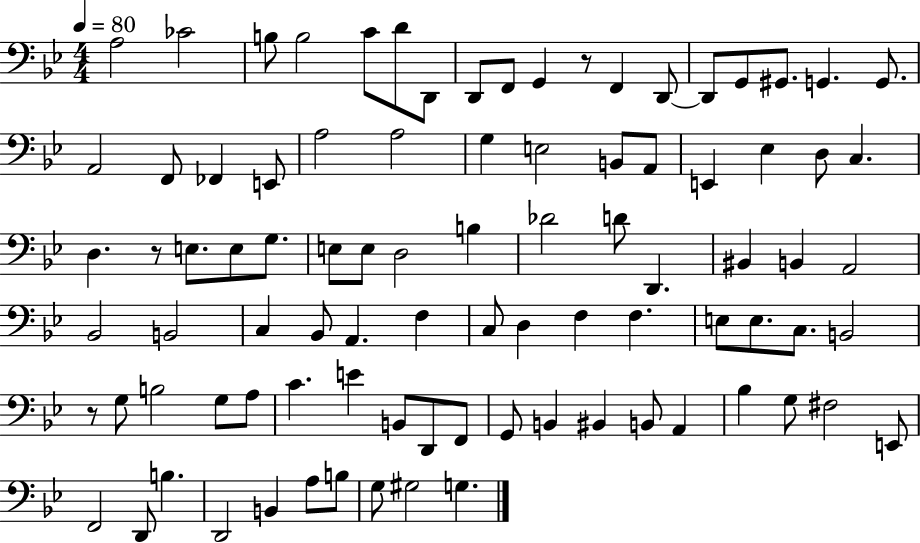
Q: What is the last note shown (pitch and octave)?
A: G3